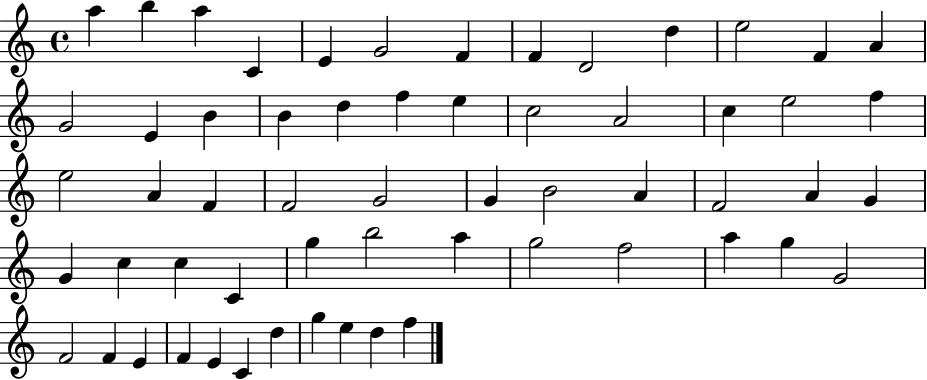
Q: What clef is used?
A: treble